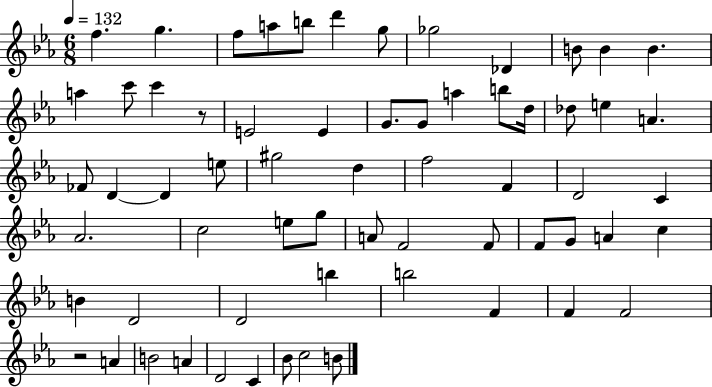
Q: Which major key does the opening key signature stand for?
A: Eb major